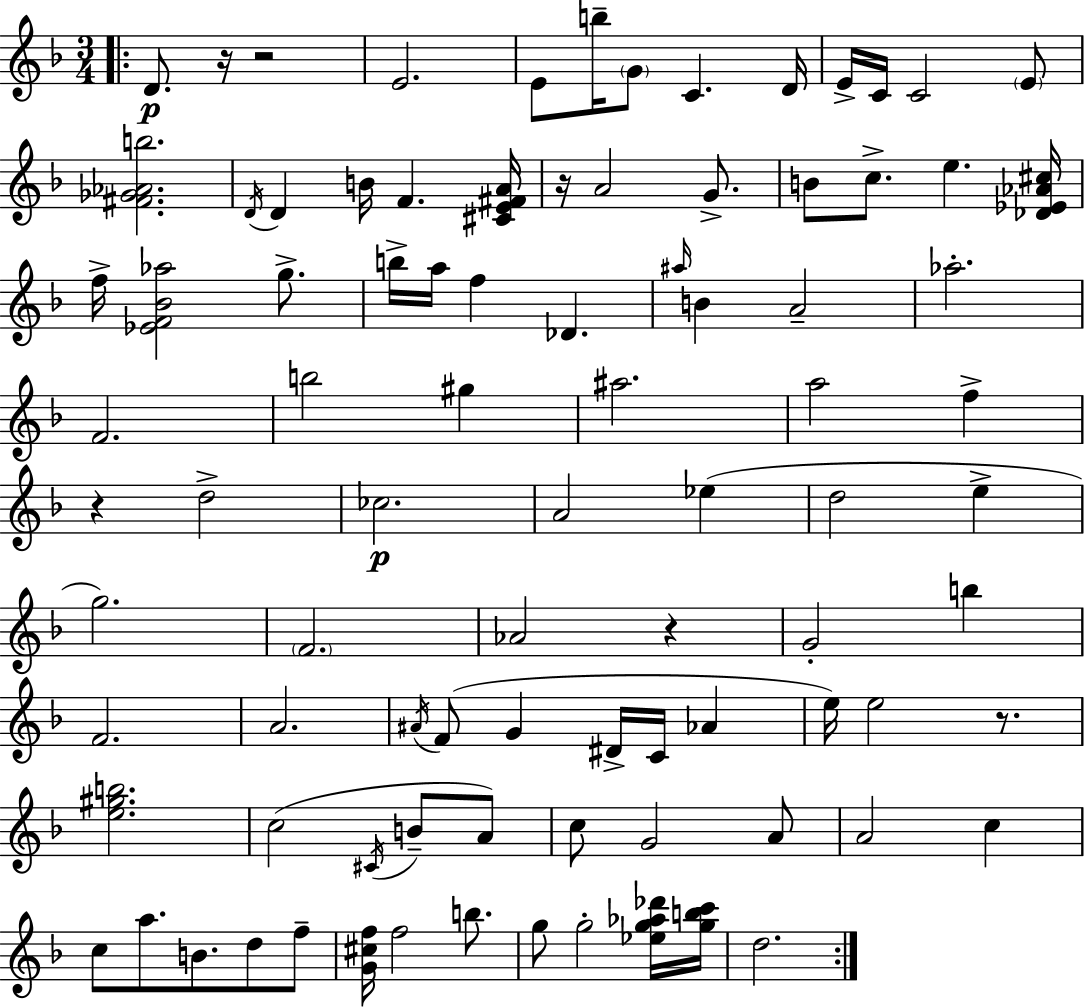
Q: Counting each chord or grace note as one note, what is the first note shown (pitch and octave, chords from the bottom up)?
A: D4